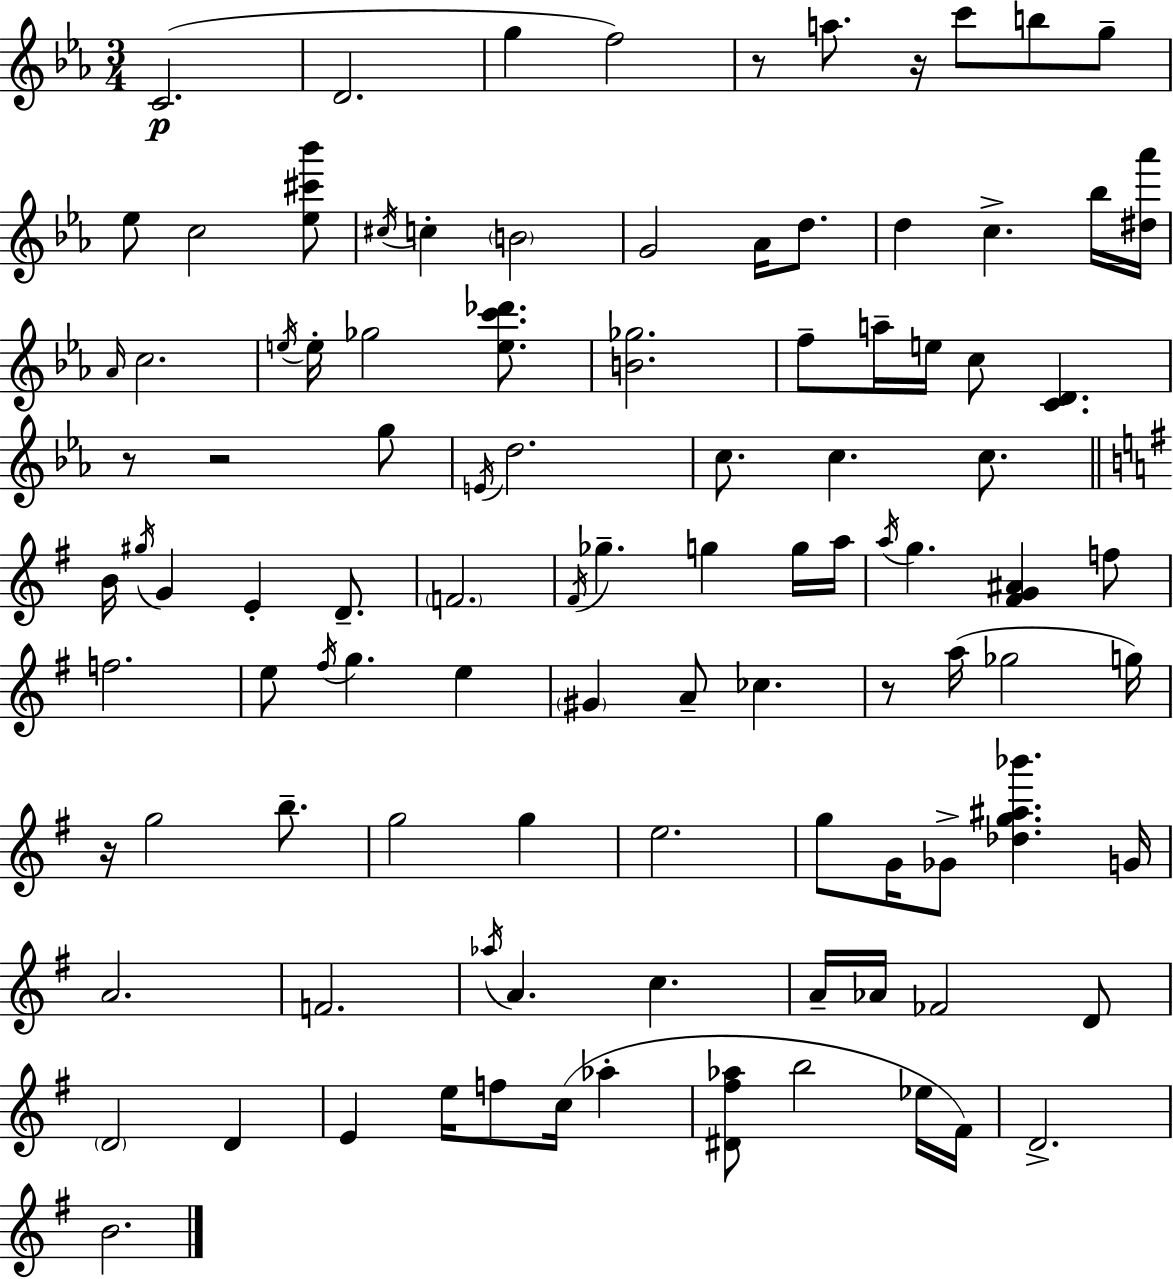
C4/h. D4/h. G5/q F5/h R/e A5/e. R/s C6/e B5/e G5/e Eb5/e C5/h [Eb5,C#6,Bb6]/e {C#5/s} C5/q B4/h G4/h Ab4/s D5/e. D5/q C5/q. Bb5/s [D#5,Ab6]/s {Ab4/s} C5/h. {E5/s} E5/s Gb5/h [E5,C6,Db6]/e. [B4,Gb5]/h. F5/e A5/s E5/s C5/e [C4,D4]/q. R/e R/h G5/e {E4/s} D5/h. C5/e. C5/q. C5/e. B4/s {G#5/s} G4/q E4/q D4/e. F4/h. {F#4/s} Gb5/q. G5/q G5/s A5/s {A5/s} G5/q. [F#4,G4,A#4]/q F5/e F5/h. E5/e {F#5/s} G5/q. E5/q G#4/q A4/e Cb5/q. R/e A5/s Gb5/h G5/s R/s G5/h B5/e. G5/h G5/q E5/h. G5/e G4/s Gb4/e [Db5,G5,A#5,Bb6]/q. G4/s A4/h. F4/h. {Ab5/s} A4/q. C5/q. A4/s Ab4/s Fb4/h D4/e D4/h D4/q E4/q E5/s F5/e C5/s Ab5/q [D#4,F#5,Ab5]/e B5/h Eb5/s F#4/s D4/h. B4/h.